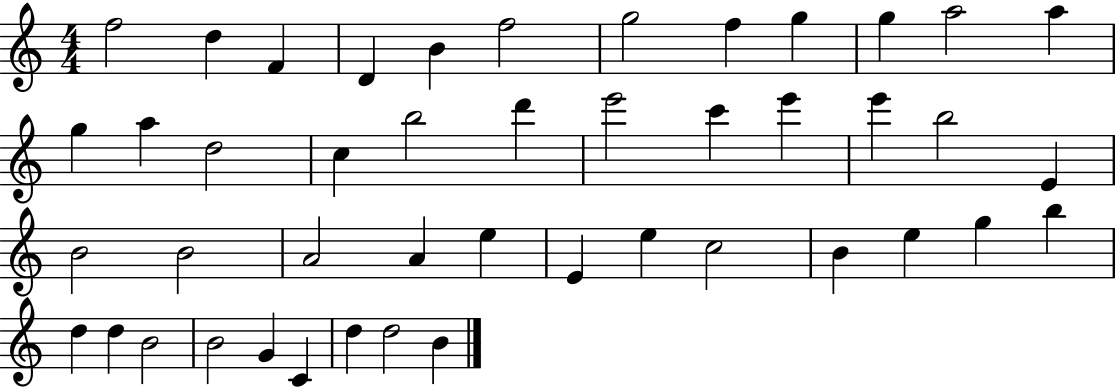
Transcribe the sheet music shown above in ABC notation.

X:1
T:
M:4/4
L:1/8
K:C
f4 d2 F2 | D2 B2 f4 | g4 f2 g2 | g2 a4 a2 |
g2 a2 d4 | c2 b4 d'2 | e'4 c'2 e'2 | e'2 b4 E2 |
B4 B4 | A4 A2 e2 | E2 e2 c4 | B2 e2 g2 b2 |
d2 d2 B4 | B4 G2 C2 | d2 d4 B2 |]